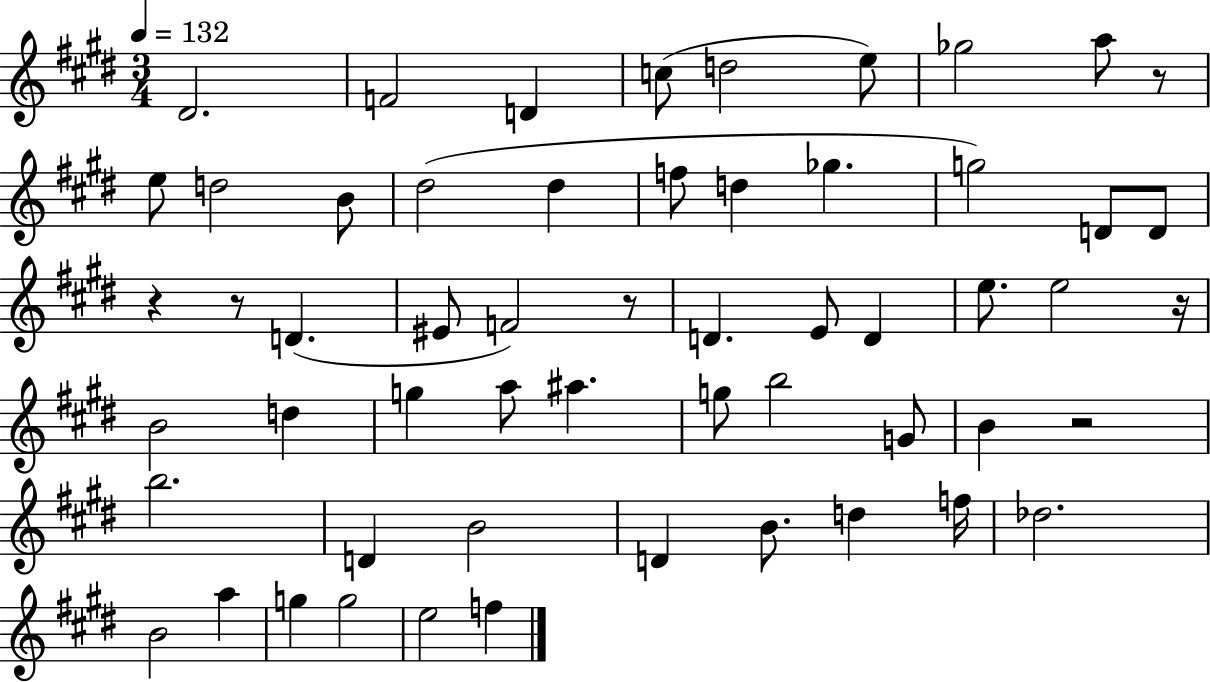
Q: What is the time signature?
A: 3/4